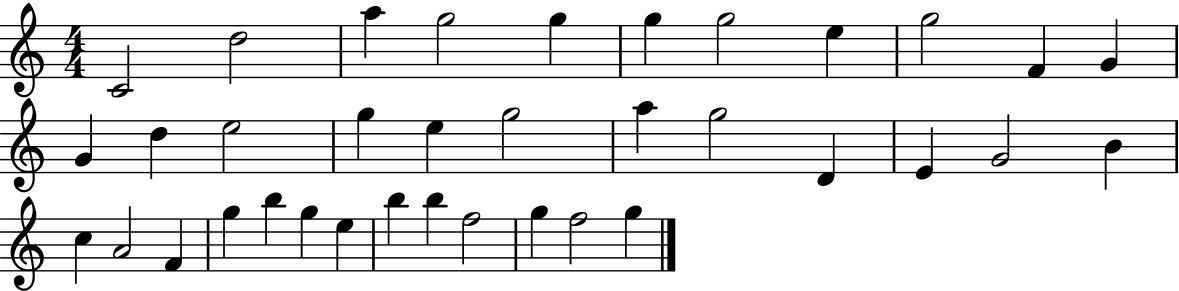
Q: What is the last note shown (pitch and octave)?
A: G5